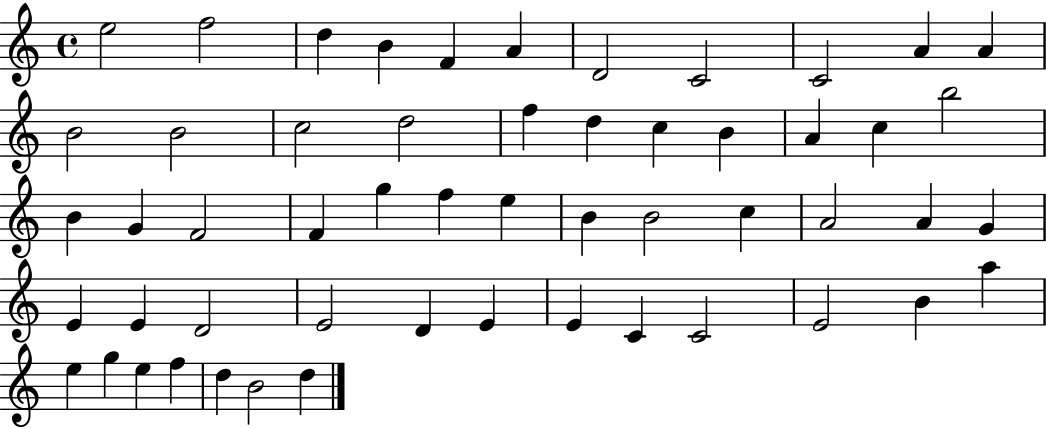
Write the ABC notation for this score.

X:1
T:
M:C
L:1/8
K:C
e4 f4 | d2 B2 F2 A2 | D4 C4 | C4 A2 A2 |
B4 B4 | c4 d4 | f2 d2 c2 B2 | A2 c2 b4 |
B2 G2 F4 | F2 g2 f2 e2 | B2 B4 c2 | A4 A2 G2 |
E2 E2 D4 | E4 D2 E2 | E2 C2 C4 | E4 B2 a2 |
e2 g2 e2 f2 | d2 B4 d2 |]